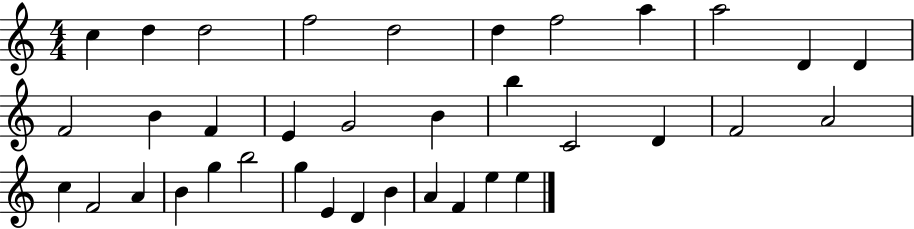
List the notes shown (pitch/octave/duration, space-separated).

C5/q D5/q D5/h F5/h D5/h D5/q F5/h A5/q A5/h D4/q D4/q F4/h B4/q F4/q E4/q G4/h B4/q B5/q C4/h D4/q F4/h A4/h C5/q F4/h A4/q B4/q G5/q B5/h G5/q E4/q D4/q B4/q A4/q F4/q E5/q E5/q